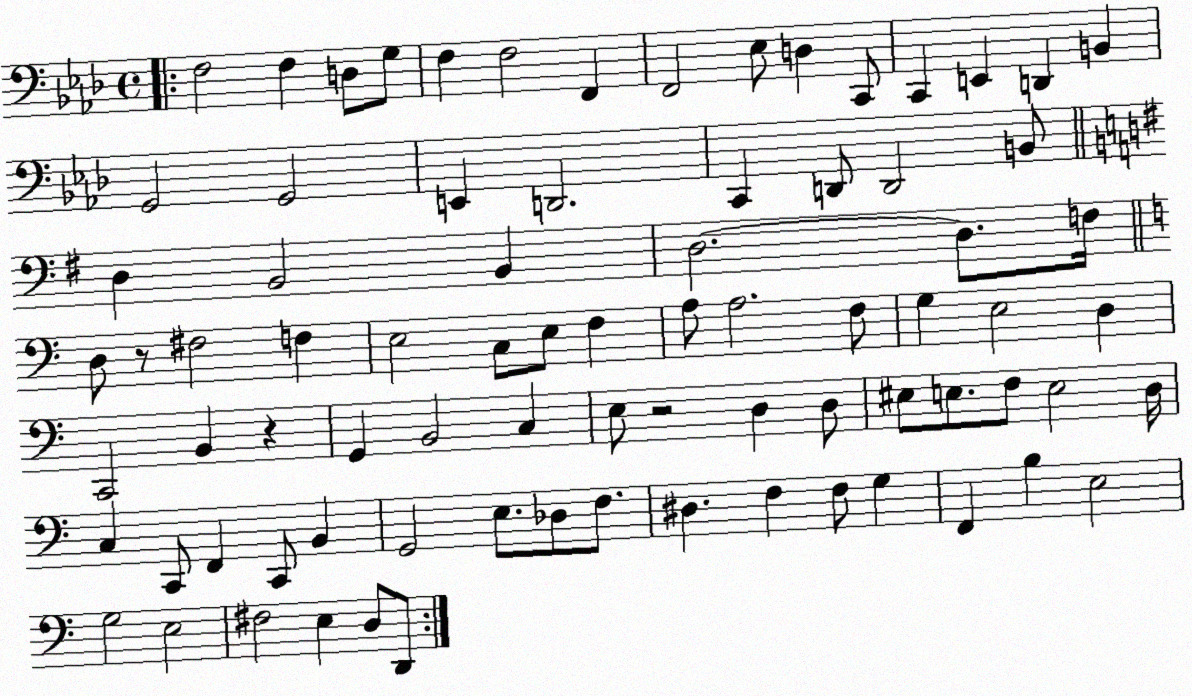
X:1
T:
M:C
L:1/8
K:Ab clef=bass
|: F,4 F,2 =D, G, | F,2 F,4 F,,2 | F,,4 E, =D,2 C,, | C,,2 =E,,2 =D,,2 =B,,2 |
G,,4 G,,4 | =E,,2 =D,,6 | C,,2 =D,, =D,,4 =B,, ||
K:G clef=bass
D,2 B,,4 B,,2 | D,6- D,3/2 =F,/2 ||
K:Am clef=bass
D, z ^F,4 =F,2 | E,4 C, E, F,2 | A, A,6 F, | G,2 E,4 D,2 |
C,,4 B,,2 z2 | G,,2 B,,4 C,2 | E, z4 D,2 D, | ^E, =E,3/2 F, =E,4 D,/2 |
C,2 C,, F,,2 C,, B,,2 | G,,4 E,3/2 _D, F,3/2 | ^D,3 F,2 F, G,2 | F,,2 B,2 E,4 |
G,4 E,4 | ^F,4 E,2 D, D,, :|